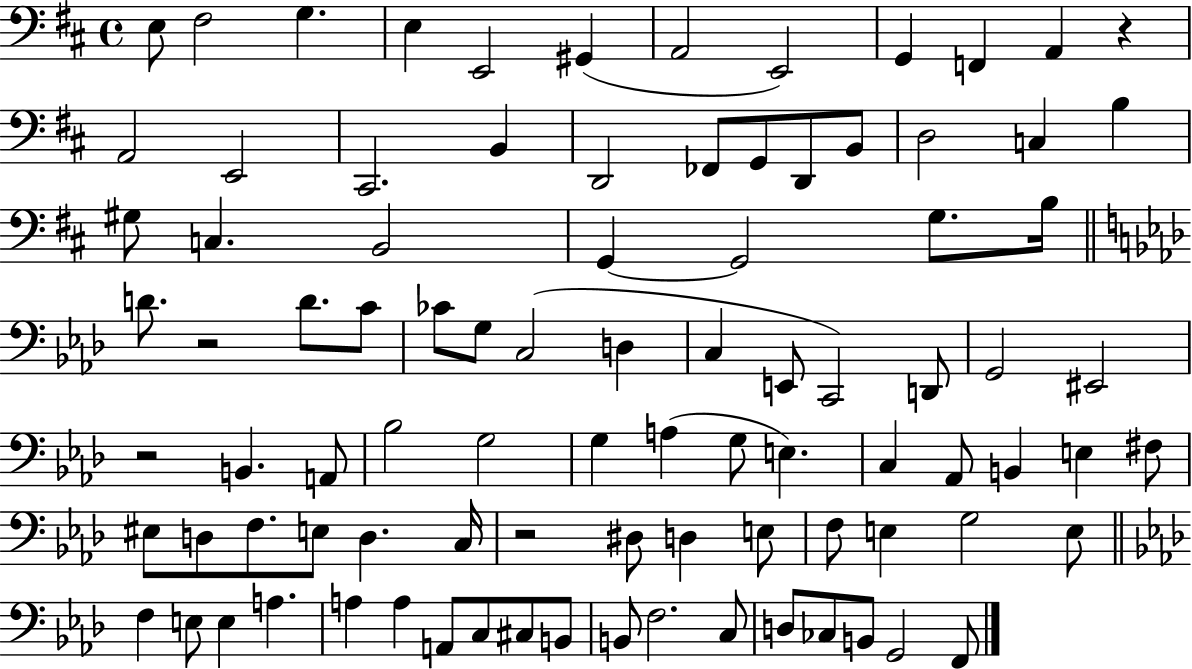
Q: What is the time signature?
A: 4/4